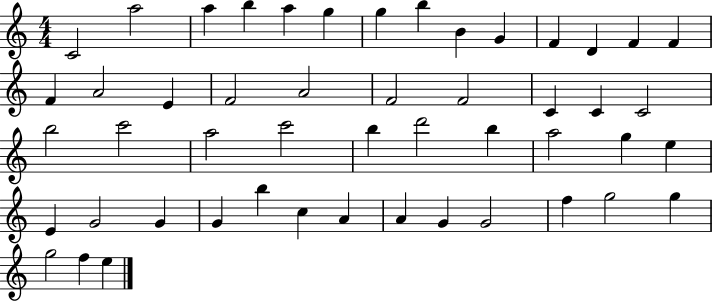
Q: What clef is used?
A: treble